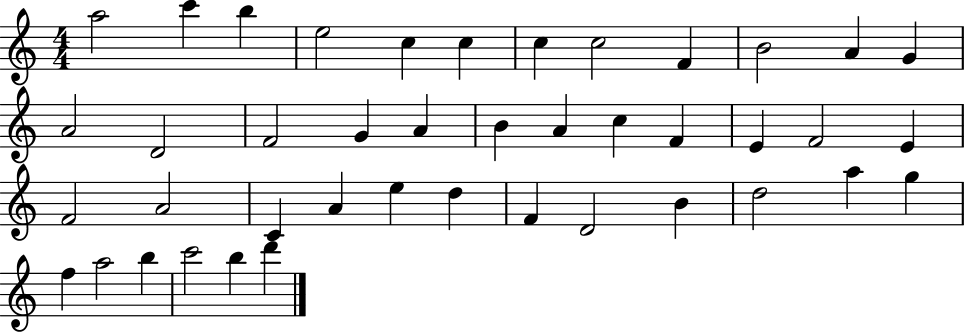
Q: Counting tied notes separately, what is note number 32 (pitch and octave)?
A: D4